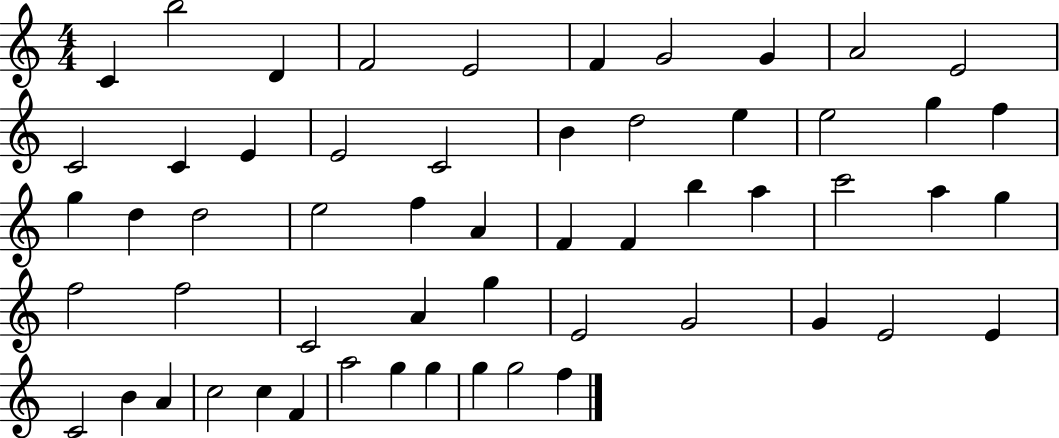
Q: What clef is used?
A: treble